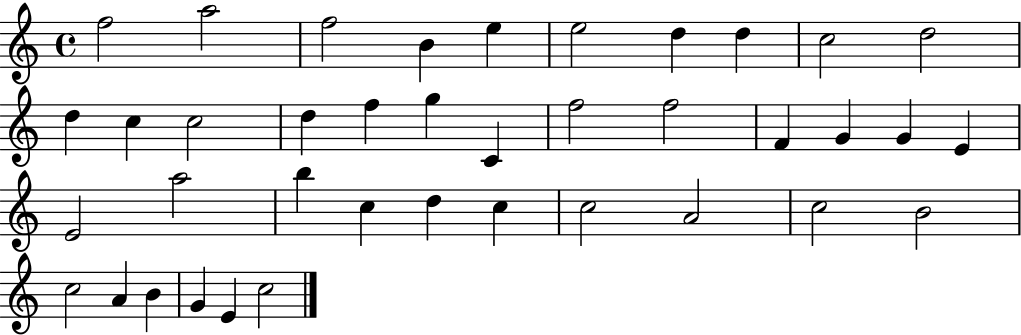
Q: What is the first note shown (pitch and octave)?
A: F5